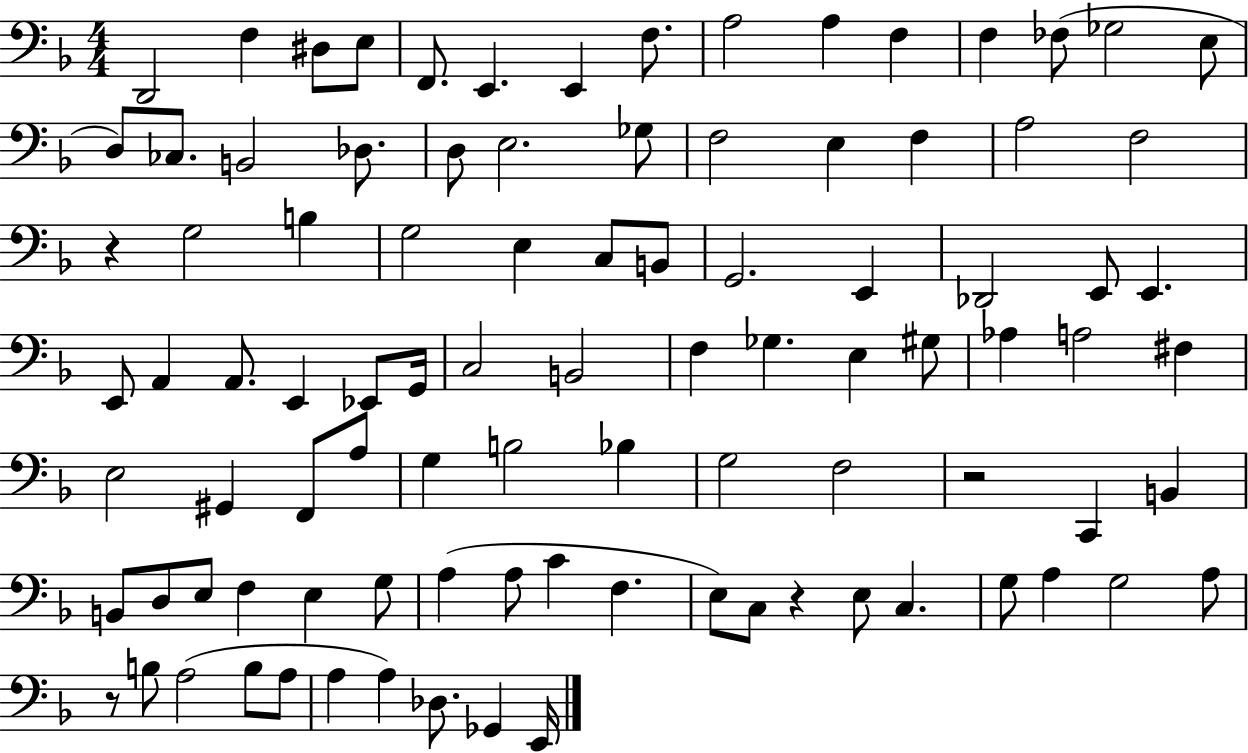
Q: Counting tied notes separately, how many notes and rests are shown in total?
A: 95